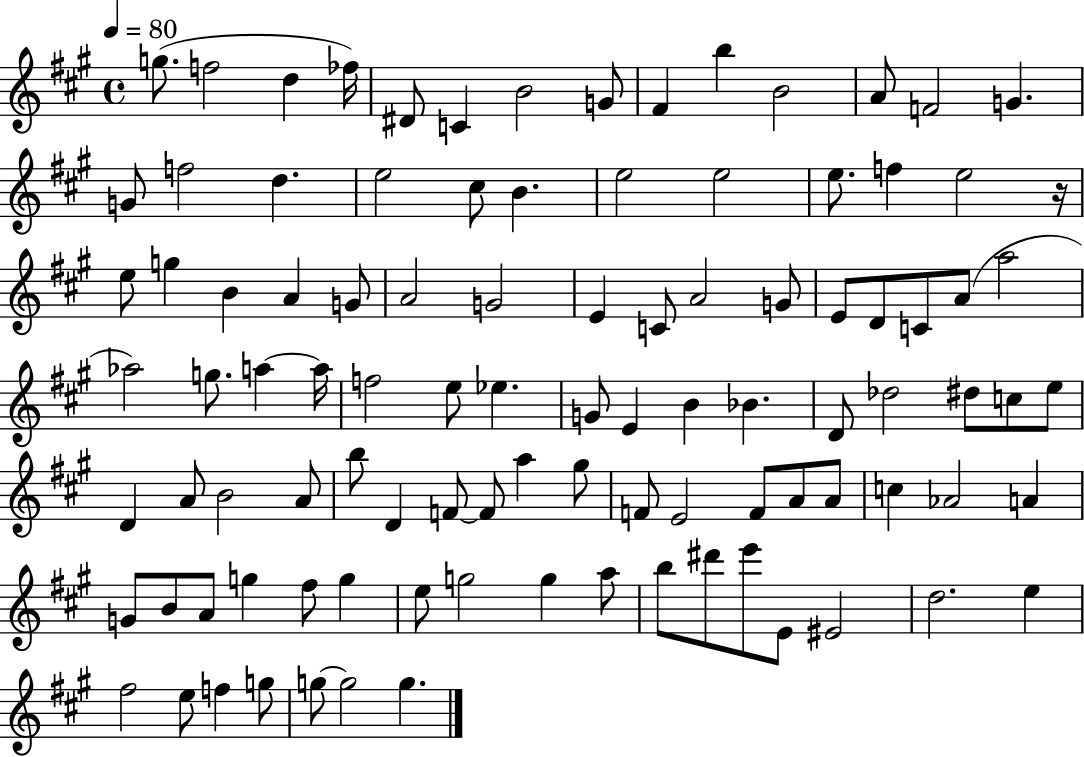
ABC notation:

X:1
T:
M:C
L:1/8
Q:1/4=80
K:A
(=g3/2 =f4 d2 _f/2) | ^D =C2 B4 =G | F2 b2 B4 | A =F4 =G3 |
=G =f4 d3 | e4 c B3 | e4 e4 | e3/2 =f2 e4 z/2 |
e =g2 B2 A2 =G | A4 =G4 | E2 =C A4 =G | E D =C (A a4 |
_a4) =g3/2 =a2- =a/2 | =f4 e _e3 | =G E2 B2 _B3 | D _d4 ^d =c e |
D2 A B4 A | b D2 =F- =F a2 g | =F E4 =F A A | =c2 _A4 =A2 |
=G B A =g2 f =g2 | e =g4 =g2 a | b ^d' e' E ^E4 | d6 e2 |
f4 e =f2 =g | =g- =g4 =g3 |]